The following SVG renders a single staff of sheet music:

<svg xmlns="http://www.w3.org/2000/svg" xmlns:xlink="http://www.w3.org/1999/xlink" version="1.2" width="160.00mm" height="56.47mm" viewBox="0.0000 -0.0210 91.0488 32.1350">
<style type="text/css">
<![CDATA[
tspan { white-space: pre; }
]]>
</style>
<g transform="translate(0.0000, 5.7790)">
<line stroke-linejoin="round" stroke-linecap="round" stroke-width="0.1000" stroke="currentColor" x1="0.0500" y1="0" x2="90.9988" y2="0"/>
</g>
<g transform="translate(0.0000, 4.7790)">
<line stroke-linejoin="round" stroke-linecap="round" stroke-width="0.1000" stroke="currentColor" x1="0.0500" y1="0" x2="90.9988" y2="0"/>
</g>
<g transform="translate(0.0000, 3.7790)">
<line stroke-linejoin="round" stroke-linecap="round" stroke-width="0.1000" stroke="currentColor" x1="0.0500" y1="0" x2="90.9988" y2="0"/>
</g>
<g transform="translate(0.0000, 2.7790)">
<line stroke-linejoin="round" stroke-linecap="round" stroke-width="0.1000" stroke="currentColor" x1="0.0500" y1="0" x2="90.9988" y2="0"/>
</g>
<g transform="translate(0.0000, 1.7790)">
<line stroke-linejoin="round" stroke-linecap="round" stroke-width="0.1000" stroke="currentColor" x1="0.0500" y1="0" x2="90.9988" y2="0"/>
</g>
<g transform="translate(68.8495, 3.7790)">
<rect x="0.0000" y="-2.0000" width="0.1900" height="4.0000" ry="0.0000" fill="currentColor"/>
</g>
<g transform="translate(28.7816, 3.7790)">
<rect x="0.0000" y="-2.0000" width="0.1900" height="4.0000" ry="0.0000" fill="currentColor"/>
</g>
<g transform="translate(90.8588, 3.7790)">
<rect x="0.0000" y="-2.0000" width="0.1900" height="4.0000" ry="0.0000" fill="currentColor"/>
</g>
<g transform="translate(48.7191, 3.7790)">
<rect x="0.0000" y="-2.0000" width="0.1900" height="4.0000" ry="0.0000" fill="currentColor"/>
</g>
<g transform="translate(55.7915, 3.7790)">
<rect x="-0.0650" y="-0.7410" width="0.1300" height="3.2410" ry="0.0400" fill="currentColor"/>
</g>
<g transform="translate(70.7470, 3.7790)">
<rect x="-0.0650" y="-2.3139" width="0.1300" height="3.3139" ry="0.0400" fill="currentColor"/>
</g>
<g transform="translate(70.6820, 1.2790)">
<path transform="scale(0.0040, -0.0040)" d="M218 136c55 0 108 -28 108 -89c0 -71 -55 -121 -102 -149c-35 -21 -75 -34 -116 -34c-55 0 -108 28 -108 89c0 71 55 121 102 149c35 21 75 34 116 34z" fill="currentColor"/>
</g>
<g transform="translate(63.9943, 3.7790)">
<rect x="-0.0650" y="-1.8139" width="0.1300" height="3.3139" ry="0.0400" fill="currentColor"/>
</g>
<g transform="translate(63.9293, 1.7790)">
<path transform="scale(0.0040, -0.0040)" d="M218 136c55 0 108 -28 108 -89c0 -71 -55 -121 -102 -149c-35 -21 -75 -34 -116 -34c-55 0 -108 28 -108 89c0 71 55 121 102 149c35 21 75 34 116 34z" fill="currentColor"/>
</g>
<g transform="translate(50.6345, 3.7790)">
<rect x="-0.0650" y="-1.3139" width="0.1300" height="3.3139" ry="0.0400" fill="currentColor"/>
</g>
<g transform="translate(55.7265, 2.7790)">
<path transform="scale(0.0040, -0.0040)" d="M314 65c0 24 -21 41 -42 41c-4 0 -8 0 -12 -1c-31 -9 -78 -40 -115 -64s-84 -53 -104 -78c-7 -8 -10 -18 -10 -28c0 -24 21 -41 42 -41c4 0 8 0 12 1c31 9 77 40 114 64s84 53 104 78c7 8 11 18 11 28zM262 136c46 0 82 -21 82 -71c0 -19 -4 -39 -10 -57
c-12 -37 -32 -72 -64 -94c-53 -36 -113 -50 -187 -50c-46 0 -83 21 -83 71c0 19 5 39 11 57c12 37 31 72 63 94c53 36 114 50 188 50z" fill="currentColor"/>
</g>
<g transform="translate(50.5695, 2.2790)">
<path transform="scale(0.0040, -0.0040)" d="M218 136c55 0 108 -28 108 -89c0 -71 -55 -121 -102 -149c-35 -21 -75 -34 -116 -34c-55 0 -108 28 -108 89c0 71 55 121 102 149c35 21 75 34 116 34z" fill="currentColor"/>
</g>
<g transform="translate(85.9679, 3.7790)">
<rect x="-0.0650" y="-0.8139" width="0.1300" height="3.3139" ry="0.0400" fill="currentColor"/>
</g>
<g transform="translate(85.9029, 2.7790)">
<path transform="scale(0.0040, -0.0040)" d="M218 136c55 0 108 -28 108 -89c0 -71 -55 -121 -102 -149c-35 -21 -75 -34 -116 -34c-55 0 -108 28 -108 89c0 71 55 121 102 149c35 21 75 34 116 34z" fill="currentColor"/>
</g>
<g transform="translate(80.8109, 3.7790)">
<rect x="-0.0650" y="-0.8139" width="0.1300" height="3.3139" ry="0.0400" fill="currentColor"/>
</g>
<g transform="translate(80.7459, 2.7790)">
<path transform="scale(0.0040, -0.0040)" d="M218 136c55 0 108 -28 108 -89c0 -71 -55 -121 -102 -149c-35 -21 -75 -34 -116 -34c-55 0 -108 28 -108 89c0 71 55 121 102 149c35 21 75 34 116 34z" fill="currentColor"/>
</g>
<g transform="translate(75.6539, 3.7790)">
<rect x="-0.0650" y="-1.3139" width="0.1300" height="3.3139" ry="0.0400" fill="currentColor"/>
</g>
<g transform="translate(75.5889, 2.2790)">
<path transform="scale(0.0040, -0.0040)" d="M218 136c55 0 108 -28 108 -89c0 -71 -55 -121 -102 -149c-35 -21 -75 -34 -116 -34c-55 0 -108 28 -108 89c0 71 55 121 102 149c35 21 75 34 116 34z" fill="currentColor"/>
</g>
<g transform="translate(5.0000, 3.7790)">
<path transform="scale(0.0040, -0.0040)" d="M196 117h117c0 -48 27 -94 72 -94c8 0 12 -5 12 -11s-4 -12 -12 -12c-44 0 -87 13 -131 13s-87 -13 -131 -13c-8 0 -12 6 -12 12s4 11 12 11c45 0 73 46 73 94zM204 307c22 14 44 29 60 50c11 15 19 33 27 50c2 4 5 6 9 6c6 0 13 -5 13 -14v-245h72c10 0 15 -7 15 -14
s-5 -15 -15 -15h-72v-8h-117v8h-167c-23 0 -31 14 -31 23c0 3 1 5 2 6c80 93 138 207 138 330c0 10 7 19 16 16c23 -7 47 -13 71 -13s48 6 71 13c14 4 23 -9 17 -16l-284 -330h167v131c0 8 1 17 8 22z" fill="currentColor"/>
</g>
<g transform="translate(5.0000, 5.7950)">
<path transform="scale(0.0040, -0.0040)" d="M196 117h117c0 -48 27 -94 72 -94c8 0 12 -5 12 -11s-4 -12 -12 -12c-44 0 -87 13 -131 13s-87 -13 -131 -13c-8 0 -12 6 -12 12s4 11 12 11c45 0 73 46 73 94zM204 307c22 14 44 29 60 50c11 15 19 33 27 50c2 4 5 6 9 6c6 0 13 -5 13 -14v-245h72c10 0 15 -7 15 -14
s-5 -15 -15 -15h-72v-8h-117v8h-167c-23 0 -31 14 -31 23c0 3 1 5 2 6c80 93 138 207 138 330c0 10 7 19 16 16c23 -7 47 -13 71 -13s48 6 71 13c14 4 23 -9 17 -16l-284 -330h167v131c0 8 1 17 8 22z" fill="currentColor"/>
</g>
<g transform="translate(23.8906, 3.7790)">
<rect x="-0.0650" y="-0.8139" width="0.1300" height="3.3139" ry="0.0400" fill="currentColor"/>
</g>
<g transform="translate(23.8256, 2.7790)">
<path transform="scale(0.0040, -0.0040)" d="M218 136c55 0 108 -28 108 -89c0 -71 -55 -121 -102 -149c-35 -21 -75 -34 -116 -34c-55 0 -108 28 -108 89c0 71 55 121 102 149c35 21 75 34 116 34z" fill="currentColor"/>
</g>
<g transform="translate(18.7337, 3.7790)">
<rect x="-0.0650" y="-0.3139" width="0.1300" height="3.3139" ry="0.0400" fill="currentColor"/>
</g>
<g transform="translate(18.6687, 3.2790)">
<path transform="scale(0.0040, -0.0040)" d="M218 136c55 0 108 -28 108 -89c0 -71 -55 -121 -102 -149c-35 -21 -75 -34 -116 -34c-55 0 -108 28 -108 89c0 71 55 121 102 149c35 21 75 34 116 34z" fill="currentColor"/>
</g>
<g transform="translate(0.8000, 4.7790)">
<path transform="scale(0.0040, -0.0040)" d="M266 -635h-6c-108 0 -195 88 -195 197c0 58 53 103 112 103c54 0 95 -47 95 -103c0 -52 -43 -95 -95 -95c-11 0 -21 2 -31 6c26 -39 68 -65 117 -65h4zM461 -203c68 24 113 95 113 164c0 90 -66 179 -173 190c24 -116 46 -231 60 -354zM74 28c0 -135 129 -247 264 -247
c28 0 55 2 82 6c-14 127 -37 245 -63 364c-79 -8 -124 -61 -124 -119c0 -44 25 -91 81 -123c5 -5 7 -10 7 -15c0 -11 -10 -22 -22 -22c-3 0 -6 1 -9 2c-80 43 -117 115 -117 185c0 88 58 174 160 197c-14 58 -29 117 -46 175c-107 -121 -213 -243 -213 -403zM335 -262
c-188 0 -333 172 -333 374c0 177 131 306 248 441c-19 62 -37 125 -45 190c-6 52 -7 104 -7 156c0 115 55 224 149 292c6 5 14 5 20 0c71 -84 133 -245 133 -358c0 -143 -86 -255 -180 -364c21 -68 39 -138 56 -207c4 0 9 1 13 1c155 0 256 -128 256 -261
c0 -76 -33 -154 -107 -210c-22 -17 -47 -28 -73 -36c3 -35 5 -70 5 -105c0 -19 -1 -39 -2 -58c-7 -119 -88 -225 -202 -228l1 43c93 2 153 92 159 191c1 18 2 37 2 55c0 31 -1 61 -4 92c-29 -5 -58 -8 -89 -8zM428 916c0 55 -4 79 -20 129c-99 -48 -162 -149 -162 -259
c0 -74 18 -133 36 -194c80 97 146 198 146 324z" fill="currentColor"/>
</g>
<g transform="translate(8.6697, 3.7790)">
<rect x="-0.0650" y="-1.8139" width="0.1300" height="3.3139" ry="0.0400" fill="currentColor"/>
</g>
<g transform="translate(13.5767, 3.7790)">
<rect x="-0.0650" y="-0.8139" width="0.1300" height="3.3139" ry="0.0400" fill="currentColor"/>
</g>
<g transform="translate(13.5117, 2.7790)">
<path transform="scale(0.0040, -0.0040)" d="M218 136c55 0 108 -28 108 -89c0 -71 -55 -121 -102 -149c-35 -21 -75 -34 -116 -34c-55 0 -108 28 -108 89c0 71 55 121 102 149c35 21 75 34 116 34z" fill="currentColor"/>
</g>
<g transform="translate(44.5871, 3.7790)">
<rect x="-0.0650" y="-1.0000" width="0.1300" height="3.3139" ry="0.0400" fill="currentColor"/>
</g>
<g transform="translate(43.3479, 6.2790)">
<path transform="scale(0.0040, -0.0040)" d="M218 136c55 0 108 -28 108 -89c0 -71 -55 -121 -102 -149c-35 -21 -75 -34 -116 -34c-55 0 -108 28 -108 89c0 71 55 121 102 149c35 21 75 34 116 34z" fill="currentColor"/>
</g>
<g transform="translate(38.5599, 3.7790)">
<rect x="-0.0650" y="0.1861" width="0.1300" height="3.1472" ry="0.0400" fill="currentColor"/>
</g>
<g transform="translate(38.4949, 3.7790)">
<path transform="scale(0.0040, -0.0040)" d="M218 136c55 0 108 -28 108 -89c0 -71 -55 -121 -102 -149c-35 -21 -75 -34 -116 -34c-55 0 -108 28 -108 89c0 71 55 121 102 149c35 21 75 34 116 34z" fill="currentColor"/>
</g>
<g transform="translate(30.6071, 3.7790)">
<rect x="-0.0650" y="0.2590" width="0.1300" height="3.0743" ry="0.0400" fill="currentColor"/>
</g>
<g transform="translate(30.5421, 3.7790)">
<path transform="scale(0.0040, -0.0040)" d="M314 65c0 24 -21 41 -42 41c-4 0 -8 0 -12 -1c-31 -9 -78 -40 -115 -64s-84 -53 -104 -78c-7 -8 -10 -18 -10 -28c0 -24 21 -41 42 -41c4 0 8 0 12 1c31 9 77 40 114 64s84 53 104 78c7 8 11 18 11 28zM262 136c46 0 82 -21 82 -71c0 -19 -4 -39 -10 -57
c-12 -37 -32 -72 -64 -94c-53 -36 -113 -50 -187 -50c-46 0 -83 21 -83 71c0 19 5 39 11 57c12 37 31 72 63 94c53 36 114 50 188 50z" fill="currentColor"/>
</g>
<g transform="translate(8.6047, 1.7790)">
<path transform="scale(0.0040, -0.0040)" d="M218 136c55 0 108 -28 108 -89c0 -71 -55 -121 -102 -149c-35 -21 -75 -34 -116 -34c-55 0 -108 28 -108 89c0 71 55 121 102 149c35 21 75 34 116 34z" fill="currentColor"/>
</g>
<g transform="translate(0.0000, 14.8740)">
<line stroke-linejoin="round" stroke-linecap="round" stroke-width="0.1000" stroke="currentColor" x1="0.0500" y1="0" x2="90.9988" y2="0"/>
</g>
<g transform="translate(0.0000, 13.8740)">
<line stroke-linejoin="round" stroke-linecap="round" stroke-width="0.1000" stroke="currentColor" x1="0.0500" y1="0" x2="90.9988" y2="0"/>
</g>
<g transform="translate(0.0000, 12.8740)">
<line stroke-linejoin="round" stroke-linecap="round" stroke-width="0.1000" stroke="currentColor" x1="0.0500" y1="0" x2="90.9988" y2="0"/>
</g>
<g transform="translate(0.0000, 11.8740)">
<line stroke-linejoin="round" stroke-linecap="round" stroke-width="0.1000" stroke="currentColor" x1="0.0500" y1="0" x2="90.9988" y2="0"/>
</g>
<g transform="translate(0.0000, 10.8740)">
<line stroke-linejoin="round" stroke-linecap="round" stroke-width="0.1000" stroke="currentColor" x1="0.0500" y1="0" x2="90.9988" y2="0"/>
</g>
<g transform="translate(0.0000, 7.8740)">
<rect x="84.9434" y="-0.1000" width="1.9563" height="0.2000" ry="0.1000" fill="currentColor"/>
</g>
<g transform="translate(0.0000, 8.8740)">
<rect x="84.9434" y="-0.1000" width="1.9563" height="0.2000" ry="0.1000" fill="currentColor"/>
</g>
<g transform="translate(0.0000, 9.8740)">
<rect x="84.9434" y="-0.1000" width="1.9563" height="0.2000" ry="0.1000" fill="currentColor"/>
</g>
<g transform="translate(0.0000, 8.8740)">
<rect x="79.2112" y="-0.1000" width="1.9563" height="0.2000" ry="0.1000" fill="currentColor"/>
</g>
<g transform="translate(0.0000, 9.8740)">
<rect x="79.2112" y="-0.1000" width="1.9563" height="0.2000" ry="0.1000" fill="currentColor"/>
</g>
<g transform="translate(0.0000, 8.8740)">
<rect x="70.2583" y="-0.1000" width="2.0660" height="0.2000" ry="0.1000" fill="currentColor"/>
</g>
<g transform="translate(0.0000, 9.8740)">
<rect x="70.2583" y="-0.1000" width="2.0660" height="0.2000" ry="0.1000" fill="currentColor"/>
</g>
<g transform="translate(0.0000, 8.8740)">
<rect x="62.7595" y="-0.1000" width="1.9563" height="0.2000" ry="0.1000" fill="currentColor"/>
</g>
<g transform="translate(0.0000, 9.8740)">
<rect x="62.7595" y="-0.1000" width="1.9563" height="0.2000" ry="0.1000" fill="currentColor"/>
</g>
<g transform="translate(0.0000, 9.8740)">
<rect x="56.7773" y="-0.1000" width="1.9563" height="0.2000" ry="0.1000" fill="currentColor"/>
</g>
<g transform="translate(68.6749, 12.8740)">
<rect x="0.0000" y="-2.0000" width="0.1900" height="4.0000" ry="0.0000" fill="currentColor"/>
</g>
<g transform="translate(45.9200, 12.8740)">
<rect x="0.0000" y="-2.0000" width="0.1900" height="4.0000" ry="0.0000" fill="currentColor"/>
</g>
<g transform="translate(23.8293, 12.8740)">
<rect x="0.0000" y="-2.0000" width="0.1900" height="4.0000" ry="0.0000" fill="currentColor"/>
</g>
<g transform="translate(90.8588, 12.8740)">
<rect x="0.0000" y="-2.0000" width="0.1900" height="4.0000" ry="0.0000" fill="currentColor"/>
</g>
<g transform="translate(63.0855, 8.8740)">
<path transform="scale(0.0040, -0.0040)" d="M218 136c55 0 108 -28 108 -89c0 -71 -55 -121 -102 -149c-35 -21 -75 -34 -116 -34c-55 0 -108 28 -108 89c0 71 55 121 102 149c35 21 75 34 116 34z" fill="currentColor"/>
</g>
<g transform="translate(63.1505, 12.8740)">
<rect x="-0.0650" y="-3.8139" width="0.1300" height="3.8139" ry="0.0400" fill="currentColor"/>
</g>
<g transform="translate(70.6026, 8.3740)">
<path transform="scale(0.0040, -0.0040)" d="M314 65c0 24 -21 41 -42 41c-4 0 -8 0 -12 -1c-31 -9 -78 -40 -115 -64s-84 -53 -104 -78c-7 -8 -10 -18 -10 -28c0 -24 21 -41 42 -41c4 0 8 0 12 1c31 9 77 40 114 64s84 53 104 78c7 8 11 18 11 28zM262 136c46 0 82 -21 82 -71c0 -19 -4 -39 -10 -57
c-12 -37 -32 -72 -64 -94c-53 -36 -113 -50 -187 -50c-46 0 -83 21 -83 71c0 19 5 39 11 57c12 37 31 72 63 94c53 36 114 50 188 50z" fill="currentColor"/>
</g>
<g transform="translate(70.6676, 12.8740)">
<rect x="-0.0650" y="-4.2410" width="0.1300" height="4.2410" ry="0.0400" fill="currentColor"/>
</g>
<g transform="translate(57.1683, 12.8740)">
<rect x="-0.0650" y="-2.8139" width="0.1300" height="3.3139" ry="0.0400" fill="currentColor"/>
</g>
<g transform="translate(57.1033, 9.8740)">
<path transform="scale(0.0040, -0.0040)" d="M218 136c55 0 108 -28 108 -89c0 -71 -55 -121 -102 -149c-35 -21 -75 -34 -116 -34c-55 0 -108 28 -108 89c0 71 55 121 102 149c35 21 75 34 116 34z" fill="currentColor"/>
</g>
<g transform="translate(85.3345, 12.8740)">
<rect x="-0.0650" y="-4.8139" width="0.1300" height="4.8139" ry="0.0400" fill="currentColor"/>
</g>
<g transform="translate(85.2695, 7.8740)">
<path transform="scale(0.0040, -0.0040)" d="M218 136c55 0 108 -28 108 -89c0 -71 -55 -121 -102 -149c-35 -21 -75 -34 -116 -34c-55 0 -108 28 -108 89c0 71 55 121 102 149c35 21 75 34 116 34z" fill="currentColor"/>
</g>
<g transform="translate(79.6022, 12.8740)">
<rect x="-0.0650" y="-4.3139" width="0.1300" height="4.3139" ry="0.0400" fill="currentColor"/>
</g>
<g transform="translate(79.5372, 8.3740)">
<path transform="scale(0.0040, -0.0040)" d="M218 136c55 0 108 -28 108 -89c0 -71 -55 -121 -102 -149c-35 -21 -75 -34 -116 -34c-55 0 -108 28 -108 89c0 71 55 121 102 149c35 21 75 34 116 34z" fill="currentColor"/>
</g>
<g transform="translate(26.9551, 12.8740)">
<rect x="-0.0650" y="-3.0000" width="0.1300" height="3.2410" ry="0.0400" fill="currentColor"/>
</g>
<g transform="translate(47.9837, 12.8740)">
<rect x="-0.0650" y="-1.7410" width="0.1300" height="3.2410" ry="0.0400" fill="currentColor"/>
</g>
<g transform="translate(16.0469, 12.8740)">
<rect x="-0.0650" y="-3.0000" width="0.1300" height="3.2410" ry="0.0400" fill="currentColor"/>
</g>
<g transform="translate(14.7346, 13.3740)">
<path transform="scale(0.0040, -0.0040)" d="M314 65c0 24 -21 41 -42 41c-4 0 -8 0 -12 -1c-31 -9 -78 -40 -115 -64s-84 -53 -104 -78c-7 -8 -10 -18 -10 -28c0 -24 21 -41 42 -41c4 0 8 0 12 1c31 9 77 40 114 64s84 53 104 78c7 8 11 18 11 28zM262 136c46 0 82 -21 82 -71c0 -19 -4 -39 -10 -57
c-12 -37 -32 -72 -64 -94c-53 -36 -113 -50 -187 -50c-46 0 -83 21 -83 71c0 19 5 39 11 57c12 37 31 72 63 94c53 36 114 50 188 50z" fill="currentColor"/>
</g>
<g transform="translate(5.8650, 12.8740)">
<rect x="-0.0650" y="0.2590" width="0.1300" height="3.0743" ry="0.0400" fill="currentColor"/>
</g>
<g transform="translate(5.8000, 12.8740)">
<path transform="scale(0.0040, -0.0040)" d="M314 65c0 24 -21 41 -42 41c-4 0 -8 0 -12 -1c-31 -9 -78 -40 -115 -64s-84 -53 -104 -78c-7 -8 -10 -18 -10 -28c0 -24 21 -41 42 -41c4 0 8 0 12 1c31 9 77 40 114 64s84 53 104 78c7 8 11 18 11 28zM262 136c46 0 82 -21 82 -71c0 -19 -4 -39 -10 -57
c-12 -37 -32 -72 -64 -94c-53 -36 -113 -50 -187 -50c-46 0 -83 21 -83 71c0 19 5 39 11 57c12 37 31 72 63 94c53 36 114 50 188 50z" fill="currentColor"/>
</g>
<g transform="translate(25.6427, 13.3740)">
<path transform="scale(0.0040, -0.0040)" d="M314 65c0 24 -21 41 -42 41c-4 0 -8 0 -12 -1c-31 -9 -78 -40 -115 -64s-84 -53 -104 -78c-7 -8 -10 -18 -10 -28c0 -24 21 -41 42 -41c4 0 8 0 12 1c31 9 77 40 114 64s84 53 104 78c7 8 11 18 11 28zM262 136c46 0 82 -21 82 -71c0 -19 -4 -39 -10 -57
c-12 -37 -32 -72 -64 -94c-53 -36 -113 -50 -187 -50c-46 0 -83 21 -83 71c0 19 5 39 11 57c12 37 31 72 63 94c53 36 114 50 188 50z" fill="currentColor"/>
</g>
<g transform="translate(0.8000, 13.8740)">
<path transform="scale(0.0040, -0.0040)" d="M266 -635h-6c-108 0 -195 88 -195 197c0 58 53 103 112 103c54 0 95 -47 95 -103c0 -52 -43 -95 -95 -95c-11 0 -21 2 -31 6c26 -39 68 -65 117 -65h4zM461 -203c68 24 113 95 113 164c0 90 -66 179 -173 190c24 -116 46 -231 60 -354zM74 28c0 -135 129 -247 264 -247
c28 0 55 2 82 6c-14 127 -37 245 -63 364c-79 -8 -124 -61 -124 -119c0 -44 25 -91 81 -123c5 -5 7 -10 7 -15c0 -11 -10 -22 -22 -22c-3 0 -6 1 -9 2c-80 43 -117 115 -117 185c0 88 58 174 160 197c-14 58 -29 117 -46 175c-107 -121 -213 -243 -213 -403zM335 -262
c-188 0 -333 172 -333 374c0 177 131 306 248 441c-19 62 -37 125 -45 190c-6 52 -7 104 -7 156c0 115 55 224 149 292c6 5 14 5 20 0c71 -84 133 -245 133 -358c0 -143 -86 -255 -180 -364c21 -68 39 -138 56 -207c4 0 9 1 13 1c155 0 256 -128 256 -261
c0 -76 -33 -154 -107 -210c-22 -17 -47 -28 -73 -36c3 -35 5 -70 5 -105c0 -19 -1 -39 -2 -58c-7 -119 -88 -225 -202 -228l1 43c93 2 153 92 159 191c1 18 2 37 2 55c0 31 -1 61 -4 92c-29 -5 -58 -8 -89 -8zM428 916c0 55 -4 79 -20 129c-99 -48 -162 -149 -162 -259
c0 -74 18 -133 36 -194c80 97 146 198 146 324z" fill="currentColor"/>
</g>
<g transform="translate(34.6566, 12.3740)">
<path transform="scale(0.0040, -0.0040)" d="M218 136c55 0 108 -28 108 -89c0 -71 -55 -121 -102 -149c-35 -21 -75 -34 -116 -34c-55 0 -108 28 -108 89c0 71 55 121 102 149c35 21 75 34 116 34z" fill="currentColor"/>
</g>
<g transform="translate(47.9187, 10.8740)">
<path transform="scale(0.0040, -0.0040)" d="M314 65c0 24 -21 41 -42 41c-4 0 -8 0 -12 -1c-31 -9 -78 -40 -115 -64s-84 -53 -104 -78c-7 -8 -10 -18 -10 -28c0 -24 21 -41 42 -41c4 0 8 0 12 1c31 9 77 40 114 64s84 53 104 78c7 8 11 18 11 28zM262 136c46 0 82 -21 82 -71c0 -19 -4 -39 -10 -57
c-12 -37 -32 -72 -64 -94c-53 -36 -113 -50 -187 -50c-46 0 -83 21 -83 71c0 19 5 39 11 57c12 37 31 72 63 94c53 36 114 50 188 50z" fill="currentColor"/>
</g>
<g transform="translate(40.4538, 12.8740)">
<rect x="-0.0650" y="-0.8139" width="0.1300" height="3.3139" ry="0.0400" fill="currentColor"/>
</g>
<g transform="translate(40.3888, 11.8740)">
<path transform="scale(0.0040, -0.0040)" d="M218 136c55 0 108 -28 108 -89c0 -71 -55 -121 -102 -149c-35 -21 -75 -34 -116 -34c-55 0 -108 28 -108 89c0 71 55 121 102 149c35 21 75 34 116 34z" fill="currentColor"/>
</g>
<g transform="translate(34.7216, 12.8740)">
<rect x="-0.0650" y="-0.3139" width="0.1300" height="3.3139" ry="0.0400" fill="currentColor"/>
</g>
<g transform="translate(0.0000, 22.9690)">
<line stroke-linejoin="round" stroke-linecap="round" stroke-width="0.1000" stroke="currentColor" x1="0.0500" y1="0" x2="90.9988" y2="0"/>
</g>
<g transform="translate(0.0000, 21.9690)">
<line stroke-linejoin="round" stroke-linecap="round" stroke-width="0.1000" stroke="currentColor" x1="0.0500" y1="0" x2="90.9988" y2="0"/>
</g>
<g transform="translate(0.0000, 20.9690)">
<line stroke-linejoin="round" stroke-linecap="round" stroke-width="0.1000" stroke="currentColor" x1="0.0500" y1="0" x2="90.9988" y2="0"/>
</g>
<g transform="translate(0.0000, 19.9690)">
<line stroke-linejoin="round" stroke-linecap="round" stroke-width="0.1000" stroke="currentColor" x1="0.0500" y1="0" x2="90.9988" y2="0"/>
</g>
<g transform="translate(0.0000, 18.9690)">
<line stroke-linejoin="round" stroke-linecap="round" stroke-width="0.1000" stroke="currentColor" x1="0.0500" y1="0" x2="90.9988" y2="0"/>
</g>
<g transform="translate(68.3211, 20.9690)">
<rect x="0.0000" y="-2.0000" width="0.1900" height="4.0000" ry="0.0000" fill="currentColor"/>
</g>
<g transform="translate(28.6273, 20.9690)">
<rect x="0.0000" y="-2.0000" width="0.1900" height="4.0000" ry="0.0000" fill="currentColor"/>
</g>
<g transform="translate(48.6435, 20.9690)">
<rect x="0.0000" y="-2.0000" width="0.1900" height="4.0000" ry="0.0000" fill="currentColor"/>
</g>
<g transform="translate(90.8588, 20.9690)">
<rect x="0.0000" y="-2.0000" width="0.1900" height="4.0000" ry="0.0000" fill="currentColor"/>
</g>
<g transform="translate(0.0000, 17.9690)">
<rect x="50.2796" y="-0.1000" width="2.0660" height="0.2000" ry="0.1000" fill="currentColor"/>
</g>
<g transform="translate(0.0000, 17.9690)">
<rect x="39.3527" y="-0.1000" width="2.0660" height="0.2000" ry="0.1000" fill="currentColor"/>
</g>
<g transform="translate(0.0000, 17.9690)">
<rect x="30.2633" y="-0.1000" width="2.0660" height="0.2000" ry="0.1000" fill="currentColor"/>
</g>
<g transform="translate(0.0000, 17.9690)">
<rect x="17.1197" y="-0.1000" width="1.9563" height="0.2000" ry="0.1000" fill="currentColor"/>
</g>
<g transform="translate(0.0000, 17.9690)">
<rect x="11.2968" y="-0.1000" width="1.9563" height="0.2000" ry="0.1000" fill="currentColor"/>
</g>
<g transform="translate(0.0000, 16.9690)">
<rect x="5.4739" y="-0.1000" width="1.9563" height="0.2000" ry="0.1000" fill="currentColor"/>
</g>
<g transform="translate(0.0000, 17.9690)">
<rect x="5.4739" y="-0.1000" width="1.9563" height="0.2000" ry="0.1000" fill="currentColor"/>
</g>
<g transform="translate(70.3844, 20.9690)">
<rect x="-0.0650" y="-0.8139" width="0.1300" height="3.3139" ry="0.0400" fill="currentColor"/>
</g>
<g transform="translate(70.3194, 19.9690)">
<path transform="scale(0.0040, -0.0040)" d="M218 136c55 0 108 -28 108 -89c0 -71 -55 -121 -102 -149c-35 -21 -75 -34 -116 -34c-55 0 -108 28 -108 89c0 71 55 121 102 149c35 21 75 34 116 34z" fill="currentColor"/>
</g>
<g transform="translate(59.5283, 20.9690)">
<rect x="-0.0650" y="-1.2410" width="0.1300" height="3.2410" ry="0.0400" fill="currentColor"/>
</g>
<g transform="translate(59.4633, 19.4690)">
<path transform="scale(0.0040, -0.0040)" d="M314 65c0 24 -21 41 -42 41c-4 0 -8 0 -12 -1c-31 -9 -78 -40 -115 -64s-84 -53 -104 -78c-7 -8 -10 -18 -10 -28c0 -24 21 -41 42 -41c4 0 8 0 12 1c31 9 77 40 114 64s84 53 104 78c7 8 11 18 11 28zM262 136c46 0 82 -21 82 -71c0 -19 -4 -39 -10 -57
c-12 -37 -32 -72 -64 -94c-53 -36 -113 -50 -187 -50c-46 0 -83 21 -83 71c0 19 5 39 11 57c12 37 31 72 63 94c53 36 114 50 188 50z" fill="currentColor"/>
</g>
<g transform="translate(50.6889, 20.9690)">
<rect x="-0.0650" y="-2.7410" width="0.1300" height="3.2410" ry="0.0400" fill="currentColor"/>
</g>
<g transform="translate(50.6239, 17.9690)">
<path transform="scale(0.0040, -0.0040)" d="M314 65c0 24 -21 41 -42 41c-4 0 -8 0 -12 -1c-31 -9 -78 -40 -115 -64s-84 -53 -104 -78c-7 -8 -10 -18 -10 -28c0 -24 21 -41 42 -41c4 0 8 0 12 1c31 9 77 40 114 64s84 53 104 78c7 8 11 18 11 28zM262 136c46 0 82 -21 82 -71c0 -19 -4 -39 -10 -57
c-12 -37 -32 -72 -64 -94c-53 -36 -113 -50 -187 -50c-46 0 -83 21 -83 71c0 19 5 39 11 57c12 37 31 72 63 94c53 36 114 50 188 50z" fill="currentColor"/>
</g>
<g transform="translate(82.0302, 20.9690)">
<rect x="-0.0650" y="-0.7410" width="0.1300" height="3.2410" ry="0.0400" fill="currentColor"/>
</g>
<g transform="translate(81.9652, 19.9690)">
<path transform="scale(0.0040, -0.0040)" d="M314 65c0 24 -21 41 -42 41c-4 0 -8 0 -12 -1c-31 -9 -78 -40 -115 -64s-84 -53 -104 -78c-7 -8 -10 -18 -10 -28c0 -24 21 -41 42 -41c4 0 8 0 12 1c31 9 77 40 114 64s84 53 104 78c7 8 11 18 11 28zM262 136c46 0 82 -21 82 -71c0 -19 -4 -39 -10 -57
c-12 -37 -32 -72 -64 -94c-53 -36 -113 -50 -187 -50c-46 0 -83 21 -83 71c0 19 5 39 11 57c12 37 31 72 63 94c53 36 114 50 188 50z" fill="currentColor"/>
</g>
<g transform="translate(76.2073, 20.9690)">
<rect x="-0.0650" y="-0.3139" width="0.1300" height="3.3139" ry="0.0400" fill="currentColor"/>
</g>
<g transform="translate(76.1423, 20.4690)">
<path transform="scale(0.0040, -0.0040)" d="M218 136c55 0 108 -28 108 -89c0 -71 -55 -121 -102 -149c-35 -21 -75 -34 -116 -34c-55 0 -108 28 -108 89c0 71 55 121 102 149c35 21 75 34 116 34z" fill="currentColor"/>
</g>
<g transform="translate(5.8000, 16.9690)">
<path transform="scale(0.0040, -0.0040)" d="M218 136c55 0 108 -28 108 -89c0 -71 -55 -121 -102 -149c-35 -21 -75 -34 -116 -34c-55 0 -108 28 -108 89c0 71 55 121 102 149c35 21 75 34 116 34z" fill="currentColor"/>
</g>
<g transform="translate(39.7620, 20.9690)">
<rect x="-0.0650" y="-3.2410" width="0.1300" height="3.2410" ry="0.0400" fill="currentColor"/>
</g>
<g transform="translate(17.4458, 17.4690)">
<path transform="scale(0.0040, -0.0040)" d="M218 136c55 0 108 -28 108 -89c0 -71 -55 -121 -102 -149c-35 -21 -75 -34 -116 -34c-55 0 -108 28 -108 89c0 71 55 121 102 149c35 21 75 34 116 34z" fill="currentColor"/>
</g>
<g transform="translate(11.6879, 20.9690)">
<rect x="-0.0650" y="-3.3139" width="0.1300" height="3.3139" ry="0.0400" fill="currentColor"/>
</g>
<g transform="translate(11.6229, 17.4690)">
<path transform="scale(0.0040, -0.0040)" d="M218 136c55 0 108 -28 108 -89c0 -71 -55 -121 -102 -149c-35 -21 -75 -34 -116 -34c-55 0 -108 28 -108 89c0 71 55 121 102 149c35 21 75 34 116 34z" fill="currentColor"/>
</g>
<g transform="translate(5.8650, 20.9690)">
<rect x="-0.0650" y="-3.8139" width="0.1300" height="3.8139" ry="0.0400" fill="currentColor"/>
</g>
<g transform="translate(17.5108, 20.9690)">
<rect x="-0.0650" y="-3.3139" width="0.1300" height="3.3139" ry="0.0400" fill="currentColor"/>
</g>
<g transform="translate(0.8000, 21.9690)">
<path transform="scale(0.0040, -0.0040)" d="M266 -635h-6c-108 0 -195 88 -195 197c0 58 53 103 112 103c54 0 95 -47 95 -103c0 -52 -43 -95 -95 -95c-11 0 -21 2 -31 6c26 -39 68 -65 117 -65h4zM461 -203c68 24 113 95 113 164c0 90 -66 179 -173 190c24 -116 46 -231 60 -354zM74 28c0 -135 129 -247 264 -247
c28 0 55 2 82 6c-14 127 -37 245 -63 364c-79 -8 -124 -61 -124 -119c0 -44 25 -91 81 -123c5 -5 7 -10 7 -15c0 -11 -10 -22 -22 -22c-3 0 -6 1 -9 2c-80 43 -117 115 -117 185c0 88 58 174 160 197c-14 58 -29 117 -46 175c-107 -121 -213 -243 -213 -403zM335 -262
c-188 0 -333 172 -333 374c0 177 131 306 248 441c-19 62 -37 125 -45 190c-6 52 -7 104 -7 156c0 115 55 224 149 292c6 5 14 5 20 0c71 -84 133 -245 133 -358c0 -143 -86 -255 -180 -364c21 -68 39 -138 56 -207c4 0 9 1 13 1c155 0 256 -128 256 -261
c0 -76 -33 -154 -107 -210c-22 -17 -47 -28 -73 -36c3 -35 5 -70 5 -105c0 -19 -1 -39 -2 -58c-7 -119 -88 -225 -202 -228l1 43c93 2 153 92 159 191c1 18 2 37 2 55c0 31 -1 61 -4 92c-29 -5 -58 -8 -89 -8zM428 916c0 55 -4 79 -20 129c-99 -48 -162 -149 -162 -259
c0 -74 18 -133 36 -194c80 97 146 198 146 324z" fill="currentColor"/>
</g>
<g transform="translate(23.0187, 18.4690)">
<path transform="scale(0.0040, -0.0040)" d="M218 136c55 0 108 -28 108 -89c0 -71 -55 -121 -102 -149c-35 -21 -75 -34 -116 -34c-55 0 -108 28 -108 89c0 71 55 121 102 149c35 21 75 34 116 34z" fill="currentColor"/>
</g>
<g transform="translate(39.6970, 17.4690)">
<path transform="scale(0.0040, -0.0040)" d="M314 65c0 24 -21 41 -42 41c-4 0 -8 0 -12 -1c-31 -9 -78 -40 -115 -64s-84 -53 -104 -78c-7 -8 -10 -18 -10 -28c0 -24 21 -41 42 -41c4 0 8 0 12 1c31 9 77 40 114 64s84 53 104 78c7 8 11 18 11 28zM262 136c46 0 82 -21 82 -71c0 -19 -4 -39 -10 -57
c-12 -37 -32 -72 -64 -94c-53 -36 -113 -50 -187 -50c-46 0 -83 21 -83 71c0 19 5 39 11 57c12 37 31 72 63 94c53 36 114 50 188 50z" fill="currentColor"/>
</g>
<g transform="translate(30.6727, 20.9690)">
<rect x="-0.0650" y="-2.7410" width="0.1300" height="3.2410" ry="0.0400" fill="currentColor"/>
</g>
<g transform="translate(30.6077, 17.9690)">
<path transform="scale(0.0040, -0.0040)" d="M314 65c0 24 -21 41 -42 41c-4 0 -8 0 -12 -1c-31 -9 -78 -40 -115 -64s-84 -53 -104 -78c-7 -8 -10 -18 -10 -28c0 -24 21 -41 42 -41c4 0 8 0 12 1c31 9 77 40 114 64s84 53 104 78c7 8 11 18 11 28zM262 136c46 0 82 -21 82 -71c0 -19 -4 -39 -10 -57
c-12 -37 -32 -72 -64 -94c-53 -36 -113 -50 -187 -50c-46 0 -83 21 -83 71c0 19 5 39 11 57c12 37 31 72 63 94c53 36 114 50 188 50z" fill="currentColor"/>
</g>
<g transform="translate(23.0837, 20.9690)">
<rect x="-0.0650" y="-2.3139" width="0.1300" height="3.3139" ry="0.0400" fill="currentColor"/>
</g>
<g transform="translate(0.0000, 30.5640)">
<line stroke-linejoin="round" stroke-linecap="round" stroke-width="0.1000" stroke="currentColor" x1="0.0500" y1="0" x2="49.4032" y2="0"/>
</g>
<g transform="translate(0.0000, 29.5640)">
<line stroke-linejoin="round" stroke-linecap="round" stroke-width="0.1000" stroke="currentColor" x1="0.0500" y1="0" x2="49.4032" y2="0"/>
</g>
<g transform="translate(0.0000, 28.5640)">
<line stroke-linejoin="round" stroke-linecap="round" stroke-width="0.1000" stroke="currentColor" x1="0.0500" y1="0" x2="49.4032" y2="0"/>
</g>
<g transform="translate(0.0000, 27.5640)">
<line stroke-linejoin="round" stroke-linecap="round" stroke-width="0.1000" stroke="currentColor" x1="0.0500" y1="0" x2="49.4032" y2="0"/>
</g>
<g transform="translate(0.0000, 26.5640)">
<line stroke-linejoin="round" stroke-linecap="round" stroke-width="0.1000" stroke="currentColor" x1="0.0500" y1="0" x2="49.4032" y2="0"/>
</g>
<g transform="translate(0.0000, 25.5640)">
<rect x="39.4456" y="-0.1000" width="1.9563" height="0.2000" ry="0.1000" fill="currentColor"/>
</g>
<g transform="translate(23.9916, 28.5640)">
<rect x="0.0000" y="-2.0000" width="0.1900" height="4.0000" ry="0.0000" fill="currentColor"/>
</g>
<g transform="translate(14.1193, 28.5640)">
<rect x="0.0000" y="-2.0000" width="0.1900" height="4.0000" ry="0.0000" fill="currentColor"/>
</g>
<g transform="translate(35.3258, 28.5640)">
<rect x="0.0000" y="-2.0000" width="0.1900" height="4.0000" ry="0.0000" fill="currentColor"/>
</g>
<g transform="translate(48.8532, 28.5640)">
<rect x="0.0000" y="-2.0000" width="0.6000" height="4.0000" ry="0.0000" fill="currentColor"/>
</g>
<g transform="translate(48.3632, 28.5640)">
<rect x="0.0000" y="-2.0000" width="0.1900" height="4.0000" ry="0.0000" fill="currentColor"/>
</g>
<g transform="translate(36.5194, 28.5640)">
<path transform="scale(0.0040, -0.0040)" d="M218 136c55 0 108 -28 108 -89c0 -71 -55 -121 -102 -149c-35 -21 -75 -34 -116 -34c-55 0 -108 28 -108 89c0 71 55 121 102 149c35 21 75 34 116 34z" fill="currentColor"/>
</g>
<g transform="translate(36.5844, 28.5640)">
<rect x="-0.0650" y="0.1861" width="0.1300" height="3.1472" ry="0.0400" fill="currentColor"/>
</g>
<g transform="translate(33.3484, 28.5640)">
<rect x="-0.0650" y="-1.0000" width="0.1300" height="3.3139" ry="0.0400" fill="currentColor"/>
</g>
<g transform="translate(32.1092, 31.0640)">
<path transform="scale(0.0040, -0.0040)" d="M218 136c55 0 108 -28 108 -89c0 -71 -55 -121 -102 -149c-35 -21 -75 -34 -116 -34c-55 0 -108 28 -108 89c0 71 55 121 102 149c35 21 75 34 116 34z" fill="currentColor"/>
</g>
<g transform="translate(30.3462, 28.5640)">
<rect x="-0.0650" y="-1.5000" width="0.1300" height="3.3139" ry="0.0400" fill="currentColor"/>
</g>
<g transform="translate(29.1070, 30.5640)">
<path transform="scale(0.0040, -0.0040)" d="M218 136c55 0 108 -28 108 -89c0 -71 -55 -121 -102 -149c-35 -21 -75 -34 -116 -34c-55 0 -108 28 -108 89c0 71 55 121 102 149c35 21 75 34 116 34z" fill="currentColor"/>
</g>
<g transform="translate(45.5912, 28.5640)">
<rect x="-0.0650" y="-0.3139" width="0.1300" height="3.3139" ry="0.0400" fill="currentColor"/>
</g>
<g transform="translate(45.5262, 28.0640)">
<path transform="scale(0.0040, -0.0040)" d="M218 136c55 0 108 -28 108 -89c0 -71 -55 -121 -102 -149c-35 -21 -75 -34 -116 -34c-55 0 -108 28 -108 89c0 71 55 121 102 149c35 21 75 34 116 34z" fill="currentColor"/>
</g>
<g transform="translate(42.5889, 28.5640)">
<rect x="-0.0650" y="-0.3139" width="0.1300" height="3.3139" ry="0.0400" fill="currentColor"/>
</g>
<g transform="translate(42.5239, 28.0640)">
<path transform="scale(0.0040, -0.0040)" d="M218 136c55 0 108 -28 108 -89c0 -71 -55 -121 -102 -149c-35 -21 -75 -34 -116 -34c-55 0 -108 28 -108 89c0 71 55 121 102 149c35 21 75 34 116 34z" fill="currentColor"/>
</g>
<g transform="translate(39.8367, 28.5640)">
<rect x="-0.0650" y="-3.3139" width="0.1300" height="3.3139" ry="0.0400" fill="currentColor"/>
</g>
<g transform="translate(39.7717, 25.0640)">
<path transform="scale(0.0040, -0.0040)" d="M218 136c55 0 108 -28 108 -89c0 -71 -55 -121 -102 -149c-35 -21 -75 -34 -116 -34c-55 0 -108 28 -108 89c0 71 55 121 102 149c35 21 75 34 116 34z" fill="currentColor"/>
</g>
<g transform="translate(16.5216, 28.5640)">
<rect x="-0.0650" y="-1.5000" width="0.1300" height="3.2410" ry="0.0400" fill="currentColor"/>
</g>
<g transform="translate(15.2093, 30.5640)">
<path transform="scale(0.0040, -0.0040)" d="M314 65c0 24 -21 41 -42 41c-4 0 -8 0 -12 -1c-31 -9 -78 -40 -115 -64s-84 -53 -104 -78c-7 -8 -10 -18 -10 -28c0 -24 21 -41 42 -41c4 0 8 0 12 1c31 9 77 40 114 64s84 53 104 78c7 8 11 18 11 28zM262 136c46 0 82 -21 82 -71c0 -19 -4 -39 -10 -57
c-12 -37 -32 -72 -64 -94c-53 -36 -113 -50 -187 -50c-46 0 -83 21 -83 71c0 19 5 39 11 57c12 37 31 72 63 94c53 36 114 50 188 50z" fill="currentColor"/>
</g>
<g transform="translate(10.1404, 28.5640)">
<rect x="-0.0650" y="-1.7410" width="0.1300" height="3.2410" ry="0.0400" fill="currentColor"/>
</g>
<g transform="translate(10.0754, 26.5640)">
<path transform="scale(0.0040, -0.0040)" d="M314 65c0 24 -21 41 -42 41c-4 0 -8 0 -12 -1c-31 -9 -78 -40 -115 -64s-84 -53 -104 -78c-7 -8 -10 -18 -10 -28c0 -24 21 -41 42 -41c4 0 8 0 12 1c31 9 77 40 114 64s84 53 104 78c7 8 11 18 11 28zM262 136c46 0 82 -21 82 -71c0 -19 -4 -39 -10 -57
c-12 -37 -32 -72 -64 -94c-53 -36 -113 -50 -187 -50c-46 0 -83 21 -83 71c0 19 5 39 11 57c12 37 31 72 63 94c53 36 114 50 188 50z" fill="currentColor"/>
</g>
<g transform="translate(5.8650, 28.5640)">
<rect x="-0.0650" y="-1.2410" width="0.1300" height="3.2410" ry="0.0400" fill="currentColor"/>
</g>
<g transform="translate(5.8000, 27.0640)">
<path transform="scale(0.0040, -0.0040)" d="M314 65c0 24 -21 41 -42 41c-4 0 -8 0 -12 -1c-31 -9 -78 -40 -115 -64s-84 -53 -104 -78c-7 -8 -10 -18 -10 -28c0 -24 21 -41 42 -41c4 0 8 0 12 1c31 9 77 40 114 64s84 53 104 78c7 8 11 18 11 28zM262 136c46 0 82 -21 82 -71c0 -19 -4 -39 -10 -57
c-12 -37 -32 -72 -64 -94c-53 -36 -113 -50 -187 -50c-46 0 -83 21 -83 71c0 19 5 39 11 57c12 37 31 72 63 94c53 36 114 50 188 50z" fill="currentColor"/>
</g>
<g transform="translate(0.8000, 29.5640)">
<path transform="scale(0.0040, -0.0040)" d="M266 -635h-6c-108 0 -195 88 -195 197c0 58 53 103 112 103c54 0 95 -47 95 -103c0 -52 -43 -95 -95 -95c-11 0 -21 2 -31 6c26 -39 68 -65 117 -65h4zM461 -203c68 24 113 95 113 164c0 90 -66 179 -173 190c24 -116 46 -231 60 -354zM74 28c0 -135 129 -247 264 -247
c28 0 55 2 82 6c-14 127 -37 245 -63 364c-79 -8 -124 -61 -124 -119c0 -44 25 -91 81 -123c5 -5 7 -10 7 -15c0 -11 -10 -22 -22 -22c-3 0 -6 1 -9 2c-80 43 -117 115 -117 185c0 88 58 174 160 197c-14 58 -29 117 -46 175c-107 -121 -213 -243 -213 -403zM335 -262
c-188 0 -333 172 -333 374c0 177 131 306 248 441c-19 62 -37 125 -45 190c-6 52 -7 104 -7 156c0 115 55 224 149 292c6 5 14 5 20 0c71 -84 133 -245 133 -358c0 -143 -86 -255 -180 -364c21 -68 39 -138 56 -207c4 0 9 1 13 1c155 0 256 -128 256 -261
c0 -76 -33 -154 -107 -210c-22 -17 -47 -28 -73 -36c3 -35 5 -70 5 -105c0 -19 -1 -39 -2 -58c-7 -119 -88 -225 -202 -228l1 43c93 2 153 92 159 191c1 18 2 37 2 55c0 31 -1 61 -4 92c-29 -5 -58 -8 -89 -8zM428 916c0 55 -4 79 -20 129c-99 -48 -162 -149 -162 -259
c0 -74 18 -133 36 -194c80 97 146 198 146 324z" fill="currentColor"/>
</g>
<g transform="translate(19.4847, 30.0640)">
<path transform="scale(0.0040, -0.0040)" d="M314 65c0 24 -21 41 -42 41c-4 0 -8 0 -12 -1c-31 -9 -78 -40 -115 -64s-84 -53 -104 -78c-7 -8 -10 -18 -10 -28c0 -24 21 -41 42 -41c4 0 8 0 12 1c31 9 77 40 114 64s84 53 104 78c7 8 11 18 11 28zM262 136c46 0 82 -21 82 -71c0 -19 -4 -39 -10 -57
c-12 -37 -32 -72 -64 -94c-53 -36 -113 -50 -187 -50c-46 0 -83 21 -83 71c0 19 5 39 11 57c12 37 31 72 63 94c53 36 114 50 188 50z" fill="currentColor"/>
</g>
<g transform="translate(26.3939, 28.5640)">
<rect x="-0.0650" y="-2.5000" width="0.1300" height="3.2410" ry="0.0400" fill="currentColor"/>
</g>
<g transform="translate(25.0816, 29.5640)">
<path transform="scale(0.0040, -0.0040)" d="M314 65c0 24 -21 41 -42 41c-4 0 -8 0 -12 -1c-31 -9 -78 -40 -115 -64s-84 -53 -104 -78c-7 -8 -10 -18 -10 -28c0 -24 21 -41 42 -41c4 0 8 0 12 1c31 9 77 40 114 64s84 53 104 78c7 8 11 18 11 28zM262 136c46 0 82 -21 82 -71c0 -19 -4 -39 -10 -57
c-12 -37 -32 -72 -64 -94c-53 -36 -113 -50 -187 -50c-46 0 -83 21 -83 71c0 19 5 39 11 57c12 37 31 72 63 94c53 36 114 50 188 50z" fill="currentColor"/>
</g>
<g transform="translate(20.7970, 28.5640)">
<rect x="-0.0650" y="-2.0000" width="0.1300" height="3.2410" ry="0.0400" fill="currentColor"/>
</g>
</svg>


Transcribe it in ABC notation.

X:1
T:
M:4/4
L:1/8
K:C
f2 d2 c2 d2 | B4 B2 D2 | e2 d4 f2 | g2 e2 d2 d2 |
B4 A4 | A4 c2 d2 | f4 a2 c'2 | d'4 d'2 e'2 |
c'2 b2 b2 g2 | a4 b4 | a4 e4 | d2 c2 d4 |
e4 f4 | E4 F4 | G4 E2 D2 | B2 b2 c2 c2 |]